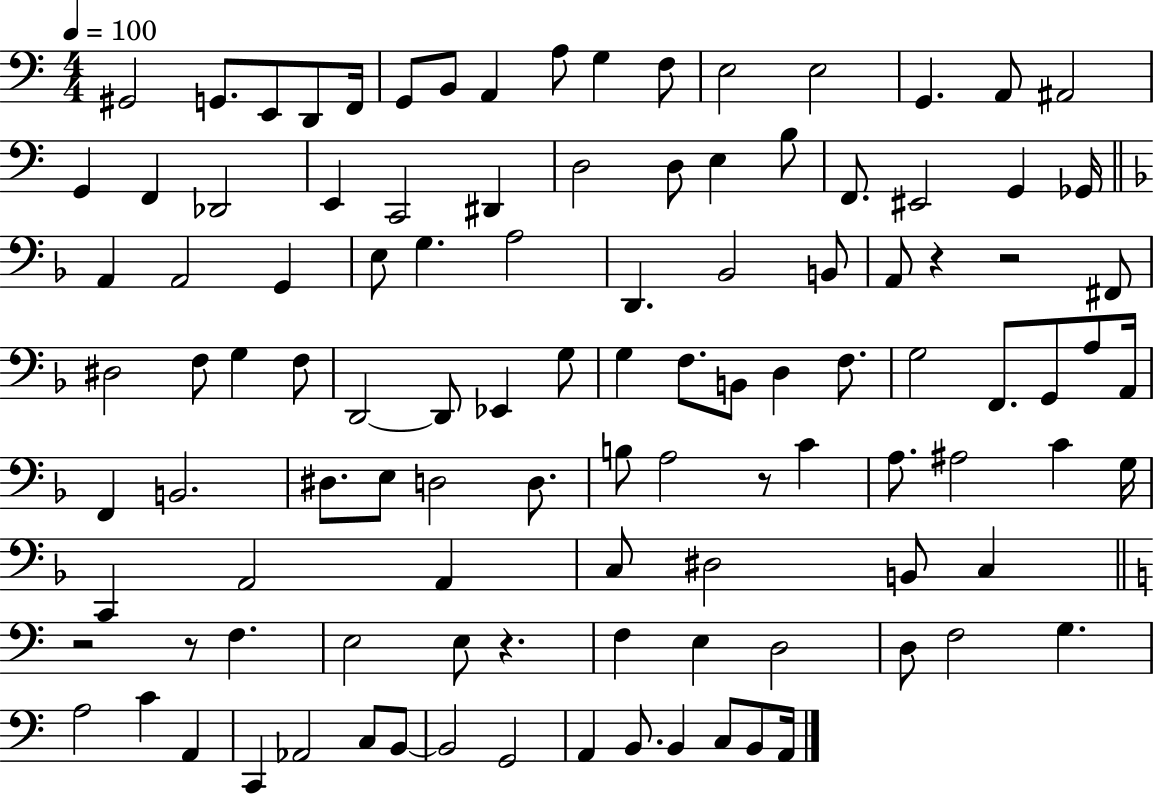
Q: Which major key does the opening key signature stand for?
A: C major